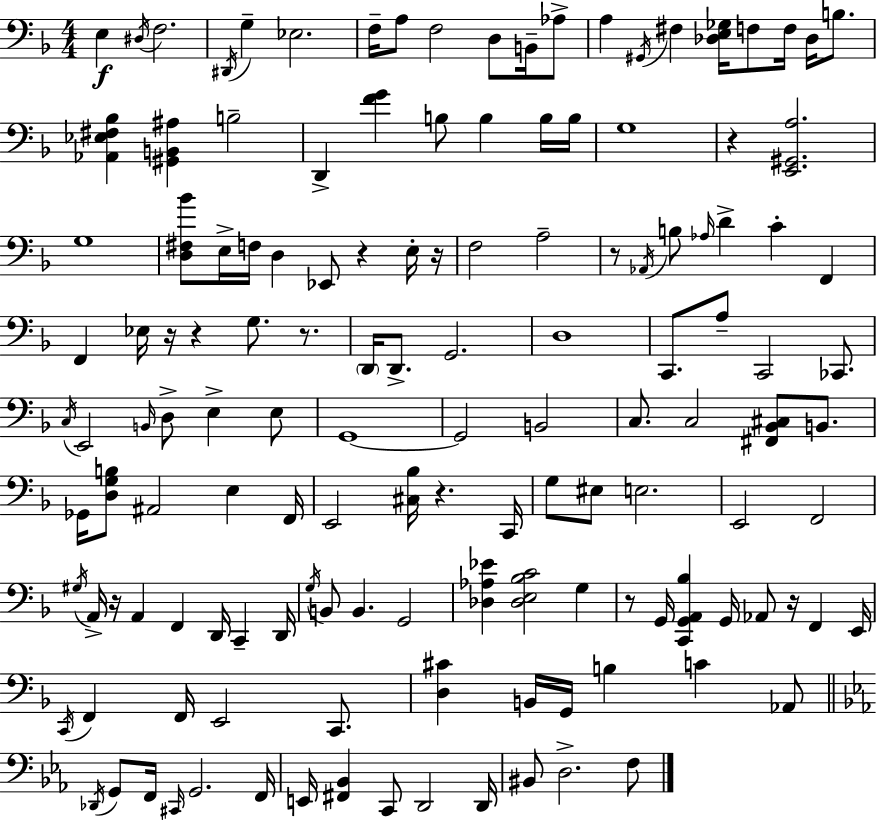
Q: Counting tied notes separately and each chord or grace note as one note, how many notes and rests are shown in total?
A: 139